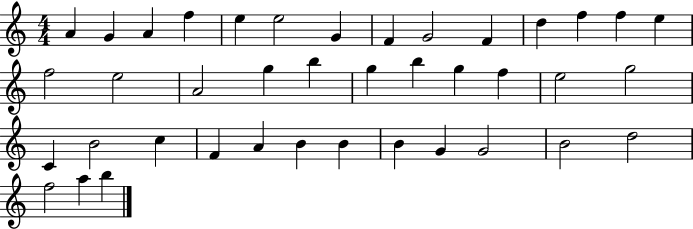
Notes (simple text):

A4/q G4/q A4/q F5/q E5/q E5/h G4/q F4/q G4/h F4/q D5/q F5/q F5/q E5/q F5/h E5/h A4/h G5/q B5/q G5/q B5/q G5/q F5/q E5/h G5/h C4/q B4/h C5/q F4/q A4/q B4/q B4/q B4/q G4/q G4/h B4/h D5/h F5/h A5/q B5/q